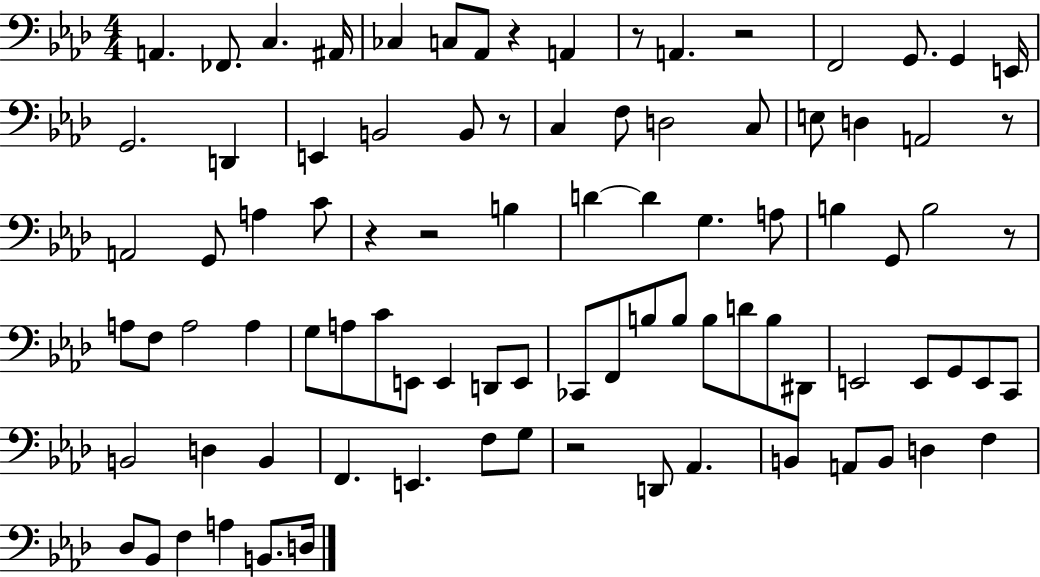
A2/q. Fb2/e. C3/q. A#2/s Cb3/q C3/e Ab2/e R/q A2/q R/e A2/q. R/h F2/h G2/e. G2/q E2/s G2/h. D2/q E2/q B2/h B2/e R/e C3/q F3/e D3/h C3/e E3/e D3/q A2/h R/e A2/h G2/e A3/q C4/e R/q R/h B3/q D4/q D4/q G3/q. A3/e B3/q G2/e B3/h R/e A3/e F3/e A3/h A3/q G3/e A3/e C4/e E2/e E2/q D2/e E2/e Cb2/e F2/e B3/e B3/e B3/e D4/e B3/e D#2/e E2/h E2/e G2/e E2/e C2/e B2/h D3/q B2/q F2/q. E2/q. F3/e G3/e R/h D2/e Ab2/q. B2/q A2/e B2/e D3/q F3/q Db3/e Bb2/e F3/q A3/q B2/e. D3/s